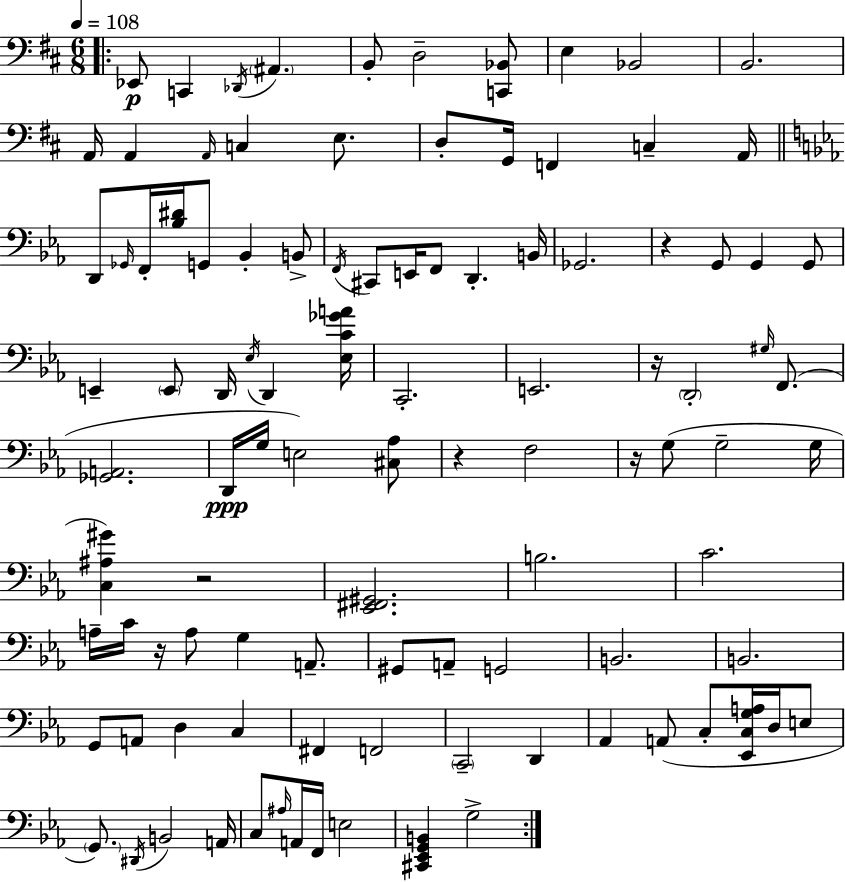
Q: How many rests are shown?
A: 6